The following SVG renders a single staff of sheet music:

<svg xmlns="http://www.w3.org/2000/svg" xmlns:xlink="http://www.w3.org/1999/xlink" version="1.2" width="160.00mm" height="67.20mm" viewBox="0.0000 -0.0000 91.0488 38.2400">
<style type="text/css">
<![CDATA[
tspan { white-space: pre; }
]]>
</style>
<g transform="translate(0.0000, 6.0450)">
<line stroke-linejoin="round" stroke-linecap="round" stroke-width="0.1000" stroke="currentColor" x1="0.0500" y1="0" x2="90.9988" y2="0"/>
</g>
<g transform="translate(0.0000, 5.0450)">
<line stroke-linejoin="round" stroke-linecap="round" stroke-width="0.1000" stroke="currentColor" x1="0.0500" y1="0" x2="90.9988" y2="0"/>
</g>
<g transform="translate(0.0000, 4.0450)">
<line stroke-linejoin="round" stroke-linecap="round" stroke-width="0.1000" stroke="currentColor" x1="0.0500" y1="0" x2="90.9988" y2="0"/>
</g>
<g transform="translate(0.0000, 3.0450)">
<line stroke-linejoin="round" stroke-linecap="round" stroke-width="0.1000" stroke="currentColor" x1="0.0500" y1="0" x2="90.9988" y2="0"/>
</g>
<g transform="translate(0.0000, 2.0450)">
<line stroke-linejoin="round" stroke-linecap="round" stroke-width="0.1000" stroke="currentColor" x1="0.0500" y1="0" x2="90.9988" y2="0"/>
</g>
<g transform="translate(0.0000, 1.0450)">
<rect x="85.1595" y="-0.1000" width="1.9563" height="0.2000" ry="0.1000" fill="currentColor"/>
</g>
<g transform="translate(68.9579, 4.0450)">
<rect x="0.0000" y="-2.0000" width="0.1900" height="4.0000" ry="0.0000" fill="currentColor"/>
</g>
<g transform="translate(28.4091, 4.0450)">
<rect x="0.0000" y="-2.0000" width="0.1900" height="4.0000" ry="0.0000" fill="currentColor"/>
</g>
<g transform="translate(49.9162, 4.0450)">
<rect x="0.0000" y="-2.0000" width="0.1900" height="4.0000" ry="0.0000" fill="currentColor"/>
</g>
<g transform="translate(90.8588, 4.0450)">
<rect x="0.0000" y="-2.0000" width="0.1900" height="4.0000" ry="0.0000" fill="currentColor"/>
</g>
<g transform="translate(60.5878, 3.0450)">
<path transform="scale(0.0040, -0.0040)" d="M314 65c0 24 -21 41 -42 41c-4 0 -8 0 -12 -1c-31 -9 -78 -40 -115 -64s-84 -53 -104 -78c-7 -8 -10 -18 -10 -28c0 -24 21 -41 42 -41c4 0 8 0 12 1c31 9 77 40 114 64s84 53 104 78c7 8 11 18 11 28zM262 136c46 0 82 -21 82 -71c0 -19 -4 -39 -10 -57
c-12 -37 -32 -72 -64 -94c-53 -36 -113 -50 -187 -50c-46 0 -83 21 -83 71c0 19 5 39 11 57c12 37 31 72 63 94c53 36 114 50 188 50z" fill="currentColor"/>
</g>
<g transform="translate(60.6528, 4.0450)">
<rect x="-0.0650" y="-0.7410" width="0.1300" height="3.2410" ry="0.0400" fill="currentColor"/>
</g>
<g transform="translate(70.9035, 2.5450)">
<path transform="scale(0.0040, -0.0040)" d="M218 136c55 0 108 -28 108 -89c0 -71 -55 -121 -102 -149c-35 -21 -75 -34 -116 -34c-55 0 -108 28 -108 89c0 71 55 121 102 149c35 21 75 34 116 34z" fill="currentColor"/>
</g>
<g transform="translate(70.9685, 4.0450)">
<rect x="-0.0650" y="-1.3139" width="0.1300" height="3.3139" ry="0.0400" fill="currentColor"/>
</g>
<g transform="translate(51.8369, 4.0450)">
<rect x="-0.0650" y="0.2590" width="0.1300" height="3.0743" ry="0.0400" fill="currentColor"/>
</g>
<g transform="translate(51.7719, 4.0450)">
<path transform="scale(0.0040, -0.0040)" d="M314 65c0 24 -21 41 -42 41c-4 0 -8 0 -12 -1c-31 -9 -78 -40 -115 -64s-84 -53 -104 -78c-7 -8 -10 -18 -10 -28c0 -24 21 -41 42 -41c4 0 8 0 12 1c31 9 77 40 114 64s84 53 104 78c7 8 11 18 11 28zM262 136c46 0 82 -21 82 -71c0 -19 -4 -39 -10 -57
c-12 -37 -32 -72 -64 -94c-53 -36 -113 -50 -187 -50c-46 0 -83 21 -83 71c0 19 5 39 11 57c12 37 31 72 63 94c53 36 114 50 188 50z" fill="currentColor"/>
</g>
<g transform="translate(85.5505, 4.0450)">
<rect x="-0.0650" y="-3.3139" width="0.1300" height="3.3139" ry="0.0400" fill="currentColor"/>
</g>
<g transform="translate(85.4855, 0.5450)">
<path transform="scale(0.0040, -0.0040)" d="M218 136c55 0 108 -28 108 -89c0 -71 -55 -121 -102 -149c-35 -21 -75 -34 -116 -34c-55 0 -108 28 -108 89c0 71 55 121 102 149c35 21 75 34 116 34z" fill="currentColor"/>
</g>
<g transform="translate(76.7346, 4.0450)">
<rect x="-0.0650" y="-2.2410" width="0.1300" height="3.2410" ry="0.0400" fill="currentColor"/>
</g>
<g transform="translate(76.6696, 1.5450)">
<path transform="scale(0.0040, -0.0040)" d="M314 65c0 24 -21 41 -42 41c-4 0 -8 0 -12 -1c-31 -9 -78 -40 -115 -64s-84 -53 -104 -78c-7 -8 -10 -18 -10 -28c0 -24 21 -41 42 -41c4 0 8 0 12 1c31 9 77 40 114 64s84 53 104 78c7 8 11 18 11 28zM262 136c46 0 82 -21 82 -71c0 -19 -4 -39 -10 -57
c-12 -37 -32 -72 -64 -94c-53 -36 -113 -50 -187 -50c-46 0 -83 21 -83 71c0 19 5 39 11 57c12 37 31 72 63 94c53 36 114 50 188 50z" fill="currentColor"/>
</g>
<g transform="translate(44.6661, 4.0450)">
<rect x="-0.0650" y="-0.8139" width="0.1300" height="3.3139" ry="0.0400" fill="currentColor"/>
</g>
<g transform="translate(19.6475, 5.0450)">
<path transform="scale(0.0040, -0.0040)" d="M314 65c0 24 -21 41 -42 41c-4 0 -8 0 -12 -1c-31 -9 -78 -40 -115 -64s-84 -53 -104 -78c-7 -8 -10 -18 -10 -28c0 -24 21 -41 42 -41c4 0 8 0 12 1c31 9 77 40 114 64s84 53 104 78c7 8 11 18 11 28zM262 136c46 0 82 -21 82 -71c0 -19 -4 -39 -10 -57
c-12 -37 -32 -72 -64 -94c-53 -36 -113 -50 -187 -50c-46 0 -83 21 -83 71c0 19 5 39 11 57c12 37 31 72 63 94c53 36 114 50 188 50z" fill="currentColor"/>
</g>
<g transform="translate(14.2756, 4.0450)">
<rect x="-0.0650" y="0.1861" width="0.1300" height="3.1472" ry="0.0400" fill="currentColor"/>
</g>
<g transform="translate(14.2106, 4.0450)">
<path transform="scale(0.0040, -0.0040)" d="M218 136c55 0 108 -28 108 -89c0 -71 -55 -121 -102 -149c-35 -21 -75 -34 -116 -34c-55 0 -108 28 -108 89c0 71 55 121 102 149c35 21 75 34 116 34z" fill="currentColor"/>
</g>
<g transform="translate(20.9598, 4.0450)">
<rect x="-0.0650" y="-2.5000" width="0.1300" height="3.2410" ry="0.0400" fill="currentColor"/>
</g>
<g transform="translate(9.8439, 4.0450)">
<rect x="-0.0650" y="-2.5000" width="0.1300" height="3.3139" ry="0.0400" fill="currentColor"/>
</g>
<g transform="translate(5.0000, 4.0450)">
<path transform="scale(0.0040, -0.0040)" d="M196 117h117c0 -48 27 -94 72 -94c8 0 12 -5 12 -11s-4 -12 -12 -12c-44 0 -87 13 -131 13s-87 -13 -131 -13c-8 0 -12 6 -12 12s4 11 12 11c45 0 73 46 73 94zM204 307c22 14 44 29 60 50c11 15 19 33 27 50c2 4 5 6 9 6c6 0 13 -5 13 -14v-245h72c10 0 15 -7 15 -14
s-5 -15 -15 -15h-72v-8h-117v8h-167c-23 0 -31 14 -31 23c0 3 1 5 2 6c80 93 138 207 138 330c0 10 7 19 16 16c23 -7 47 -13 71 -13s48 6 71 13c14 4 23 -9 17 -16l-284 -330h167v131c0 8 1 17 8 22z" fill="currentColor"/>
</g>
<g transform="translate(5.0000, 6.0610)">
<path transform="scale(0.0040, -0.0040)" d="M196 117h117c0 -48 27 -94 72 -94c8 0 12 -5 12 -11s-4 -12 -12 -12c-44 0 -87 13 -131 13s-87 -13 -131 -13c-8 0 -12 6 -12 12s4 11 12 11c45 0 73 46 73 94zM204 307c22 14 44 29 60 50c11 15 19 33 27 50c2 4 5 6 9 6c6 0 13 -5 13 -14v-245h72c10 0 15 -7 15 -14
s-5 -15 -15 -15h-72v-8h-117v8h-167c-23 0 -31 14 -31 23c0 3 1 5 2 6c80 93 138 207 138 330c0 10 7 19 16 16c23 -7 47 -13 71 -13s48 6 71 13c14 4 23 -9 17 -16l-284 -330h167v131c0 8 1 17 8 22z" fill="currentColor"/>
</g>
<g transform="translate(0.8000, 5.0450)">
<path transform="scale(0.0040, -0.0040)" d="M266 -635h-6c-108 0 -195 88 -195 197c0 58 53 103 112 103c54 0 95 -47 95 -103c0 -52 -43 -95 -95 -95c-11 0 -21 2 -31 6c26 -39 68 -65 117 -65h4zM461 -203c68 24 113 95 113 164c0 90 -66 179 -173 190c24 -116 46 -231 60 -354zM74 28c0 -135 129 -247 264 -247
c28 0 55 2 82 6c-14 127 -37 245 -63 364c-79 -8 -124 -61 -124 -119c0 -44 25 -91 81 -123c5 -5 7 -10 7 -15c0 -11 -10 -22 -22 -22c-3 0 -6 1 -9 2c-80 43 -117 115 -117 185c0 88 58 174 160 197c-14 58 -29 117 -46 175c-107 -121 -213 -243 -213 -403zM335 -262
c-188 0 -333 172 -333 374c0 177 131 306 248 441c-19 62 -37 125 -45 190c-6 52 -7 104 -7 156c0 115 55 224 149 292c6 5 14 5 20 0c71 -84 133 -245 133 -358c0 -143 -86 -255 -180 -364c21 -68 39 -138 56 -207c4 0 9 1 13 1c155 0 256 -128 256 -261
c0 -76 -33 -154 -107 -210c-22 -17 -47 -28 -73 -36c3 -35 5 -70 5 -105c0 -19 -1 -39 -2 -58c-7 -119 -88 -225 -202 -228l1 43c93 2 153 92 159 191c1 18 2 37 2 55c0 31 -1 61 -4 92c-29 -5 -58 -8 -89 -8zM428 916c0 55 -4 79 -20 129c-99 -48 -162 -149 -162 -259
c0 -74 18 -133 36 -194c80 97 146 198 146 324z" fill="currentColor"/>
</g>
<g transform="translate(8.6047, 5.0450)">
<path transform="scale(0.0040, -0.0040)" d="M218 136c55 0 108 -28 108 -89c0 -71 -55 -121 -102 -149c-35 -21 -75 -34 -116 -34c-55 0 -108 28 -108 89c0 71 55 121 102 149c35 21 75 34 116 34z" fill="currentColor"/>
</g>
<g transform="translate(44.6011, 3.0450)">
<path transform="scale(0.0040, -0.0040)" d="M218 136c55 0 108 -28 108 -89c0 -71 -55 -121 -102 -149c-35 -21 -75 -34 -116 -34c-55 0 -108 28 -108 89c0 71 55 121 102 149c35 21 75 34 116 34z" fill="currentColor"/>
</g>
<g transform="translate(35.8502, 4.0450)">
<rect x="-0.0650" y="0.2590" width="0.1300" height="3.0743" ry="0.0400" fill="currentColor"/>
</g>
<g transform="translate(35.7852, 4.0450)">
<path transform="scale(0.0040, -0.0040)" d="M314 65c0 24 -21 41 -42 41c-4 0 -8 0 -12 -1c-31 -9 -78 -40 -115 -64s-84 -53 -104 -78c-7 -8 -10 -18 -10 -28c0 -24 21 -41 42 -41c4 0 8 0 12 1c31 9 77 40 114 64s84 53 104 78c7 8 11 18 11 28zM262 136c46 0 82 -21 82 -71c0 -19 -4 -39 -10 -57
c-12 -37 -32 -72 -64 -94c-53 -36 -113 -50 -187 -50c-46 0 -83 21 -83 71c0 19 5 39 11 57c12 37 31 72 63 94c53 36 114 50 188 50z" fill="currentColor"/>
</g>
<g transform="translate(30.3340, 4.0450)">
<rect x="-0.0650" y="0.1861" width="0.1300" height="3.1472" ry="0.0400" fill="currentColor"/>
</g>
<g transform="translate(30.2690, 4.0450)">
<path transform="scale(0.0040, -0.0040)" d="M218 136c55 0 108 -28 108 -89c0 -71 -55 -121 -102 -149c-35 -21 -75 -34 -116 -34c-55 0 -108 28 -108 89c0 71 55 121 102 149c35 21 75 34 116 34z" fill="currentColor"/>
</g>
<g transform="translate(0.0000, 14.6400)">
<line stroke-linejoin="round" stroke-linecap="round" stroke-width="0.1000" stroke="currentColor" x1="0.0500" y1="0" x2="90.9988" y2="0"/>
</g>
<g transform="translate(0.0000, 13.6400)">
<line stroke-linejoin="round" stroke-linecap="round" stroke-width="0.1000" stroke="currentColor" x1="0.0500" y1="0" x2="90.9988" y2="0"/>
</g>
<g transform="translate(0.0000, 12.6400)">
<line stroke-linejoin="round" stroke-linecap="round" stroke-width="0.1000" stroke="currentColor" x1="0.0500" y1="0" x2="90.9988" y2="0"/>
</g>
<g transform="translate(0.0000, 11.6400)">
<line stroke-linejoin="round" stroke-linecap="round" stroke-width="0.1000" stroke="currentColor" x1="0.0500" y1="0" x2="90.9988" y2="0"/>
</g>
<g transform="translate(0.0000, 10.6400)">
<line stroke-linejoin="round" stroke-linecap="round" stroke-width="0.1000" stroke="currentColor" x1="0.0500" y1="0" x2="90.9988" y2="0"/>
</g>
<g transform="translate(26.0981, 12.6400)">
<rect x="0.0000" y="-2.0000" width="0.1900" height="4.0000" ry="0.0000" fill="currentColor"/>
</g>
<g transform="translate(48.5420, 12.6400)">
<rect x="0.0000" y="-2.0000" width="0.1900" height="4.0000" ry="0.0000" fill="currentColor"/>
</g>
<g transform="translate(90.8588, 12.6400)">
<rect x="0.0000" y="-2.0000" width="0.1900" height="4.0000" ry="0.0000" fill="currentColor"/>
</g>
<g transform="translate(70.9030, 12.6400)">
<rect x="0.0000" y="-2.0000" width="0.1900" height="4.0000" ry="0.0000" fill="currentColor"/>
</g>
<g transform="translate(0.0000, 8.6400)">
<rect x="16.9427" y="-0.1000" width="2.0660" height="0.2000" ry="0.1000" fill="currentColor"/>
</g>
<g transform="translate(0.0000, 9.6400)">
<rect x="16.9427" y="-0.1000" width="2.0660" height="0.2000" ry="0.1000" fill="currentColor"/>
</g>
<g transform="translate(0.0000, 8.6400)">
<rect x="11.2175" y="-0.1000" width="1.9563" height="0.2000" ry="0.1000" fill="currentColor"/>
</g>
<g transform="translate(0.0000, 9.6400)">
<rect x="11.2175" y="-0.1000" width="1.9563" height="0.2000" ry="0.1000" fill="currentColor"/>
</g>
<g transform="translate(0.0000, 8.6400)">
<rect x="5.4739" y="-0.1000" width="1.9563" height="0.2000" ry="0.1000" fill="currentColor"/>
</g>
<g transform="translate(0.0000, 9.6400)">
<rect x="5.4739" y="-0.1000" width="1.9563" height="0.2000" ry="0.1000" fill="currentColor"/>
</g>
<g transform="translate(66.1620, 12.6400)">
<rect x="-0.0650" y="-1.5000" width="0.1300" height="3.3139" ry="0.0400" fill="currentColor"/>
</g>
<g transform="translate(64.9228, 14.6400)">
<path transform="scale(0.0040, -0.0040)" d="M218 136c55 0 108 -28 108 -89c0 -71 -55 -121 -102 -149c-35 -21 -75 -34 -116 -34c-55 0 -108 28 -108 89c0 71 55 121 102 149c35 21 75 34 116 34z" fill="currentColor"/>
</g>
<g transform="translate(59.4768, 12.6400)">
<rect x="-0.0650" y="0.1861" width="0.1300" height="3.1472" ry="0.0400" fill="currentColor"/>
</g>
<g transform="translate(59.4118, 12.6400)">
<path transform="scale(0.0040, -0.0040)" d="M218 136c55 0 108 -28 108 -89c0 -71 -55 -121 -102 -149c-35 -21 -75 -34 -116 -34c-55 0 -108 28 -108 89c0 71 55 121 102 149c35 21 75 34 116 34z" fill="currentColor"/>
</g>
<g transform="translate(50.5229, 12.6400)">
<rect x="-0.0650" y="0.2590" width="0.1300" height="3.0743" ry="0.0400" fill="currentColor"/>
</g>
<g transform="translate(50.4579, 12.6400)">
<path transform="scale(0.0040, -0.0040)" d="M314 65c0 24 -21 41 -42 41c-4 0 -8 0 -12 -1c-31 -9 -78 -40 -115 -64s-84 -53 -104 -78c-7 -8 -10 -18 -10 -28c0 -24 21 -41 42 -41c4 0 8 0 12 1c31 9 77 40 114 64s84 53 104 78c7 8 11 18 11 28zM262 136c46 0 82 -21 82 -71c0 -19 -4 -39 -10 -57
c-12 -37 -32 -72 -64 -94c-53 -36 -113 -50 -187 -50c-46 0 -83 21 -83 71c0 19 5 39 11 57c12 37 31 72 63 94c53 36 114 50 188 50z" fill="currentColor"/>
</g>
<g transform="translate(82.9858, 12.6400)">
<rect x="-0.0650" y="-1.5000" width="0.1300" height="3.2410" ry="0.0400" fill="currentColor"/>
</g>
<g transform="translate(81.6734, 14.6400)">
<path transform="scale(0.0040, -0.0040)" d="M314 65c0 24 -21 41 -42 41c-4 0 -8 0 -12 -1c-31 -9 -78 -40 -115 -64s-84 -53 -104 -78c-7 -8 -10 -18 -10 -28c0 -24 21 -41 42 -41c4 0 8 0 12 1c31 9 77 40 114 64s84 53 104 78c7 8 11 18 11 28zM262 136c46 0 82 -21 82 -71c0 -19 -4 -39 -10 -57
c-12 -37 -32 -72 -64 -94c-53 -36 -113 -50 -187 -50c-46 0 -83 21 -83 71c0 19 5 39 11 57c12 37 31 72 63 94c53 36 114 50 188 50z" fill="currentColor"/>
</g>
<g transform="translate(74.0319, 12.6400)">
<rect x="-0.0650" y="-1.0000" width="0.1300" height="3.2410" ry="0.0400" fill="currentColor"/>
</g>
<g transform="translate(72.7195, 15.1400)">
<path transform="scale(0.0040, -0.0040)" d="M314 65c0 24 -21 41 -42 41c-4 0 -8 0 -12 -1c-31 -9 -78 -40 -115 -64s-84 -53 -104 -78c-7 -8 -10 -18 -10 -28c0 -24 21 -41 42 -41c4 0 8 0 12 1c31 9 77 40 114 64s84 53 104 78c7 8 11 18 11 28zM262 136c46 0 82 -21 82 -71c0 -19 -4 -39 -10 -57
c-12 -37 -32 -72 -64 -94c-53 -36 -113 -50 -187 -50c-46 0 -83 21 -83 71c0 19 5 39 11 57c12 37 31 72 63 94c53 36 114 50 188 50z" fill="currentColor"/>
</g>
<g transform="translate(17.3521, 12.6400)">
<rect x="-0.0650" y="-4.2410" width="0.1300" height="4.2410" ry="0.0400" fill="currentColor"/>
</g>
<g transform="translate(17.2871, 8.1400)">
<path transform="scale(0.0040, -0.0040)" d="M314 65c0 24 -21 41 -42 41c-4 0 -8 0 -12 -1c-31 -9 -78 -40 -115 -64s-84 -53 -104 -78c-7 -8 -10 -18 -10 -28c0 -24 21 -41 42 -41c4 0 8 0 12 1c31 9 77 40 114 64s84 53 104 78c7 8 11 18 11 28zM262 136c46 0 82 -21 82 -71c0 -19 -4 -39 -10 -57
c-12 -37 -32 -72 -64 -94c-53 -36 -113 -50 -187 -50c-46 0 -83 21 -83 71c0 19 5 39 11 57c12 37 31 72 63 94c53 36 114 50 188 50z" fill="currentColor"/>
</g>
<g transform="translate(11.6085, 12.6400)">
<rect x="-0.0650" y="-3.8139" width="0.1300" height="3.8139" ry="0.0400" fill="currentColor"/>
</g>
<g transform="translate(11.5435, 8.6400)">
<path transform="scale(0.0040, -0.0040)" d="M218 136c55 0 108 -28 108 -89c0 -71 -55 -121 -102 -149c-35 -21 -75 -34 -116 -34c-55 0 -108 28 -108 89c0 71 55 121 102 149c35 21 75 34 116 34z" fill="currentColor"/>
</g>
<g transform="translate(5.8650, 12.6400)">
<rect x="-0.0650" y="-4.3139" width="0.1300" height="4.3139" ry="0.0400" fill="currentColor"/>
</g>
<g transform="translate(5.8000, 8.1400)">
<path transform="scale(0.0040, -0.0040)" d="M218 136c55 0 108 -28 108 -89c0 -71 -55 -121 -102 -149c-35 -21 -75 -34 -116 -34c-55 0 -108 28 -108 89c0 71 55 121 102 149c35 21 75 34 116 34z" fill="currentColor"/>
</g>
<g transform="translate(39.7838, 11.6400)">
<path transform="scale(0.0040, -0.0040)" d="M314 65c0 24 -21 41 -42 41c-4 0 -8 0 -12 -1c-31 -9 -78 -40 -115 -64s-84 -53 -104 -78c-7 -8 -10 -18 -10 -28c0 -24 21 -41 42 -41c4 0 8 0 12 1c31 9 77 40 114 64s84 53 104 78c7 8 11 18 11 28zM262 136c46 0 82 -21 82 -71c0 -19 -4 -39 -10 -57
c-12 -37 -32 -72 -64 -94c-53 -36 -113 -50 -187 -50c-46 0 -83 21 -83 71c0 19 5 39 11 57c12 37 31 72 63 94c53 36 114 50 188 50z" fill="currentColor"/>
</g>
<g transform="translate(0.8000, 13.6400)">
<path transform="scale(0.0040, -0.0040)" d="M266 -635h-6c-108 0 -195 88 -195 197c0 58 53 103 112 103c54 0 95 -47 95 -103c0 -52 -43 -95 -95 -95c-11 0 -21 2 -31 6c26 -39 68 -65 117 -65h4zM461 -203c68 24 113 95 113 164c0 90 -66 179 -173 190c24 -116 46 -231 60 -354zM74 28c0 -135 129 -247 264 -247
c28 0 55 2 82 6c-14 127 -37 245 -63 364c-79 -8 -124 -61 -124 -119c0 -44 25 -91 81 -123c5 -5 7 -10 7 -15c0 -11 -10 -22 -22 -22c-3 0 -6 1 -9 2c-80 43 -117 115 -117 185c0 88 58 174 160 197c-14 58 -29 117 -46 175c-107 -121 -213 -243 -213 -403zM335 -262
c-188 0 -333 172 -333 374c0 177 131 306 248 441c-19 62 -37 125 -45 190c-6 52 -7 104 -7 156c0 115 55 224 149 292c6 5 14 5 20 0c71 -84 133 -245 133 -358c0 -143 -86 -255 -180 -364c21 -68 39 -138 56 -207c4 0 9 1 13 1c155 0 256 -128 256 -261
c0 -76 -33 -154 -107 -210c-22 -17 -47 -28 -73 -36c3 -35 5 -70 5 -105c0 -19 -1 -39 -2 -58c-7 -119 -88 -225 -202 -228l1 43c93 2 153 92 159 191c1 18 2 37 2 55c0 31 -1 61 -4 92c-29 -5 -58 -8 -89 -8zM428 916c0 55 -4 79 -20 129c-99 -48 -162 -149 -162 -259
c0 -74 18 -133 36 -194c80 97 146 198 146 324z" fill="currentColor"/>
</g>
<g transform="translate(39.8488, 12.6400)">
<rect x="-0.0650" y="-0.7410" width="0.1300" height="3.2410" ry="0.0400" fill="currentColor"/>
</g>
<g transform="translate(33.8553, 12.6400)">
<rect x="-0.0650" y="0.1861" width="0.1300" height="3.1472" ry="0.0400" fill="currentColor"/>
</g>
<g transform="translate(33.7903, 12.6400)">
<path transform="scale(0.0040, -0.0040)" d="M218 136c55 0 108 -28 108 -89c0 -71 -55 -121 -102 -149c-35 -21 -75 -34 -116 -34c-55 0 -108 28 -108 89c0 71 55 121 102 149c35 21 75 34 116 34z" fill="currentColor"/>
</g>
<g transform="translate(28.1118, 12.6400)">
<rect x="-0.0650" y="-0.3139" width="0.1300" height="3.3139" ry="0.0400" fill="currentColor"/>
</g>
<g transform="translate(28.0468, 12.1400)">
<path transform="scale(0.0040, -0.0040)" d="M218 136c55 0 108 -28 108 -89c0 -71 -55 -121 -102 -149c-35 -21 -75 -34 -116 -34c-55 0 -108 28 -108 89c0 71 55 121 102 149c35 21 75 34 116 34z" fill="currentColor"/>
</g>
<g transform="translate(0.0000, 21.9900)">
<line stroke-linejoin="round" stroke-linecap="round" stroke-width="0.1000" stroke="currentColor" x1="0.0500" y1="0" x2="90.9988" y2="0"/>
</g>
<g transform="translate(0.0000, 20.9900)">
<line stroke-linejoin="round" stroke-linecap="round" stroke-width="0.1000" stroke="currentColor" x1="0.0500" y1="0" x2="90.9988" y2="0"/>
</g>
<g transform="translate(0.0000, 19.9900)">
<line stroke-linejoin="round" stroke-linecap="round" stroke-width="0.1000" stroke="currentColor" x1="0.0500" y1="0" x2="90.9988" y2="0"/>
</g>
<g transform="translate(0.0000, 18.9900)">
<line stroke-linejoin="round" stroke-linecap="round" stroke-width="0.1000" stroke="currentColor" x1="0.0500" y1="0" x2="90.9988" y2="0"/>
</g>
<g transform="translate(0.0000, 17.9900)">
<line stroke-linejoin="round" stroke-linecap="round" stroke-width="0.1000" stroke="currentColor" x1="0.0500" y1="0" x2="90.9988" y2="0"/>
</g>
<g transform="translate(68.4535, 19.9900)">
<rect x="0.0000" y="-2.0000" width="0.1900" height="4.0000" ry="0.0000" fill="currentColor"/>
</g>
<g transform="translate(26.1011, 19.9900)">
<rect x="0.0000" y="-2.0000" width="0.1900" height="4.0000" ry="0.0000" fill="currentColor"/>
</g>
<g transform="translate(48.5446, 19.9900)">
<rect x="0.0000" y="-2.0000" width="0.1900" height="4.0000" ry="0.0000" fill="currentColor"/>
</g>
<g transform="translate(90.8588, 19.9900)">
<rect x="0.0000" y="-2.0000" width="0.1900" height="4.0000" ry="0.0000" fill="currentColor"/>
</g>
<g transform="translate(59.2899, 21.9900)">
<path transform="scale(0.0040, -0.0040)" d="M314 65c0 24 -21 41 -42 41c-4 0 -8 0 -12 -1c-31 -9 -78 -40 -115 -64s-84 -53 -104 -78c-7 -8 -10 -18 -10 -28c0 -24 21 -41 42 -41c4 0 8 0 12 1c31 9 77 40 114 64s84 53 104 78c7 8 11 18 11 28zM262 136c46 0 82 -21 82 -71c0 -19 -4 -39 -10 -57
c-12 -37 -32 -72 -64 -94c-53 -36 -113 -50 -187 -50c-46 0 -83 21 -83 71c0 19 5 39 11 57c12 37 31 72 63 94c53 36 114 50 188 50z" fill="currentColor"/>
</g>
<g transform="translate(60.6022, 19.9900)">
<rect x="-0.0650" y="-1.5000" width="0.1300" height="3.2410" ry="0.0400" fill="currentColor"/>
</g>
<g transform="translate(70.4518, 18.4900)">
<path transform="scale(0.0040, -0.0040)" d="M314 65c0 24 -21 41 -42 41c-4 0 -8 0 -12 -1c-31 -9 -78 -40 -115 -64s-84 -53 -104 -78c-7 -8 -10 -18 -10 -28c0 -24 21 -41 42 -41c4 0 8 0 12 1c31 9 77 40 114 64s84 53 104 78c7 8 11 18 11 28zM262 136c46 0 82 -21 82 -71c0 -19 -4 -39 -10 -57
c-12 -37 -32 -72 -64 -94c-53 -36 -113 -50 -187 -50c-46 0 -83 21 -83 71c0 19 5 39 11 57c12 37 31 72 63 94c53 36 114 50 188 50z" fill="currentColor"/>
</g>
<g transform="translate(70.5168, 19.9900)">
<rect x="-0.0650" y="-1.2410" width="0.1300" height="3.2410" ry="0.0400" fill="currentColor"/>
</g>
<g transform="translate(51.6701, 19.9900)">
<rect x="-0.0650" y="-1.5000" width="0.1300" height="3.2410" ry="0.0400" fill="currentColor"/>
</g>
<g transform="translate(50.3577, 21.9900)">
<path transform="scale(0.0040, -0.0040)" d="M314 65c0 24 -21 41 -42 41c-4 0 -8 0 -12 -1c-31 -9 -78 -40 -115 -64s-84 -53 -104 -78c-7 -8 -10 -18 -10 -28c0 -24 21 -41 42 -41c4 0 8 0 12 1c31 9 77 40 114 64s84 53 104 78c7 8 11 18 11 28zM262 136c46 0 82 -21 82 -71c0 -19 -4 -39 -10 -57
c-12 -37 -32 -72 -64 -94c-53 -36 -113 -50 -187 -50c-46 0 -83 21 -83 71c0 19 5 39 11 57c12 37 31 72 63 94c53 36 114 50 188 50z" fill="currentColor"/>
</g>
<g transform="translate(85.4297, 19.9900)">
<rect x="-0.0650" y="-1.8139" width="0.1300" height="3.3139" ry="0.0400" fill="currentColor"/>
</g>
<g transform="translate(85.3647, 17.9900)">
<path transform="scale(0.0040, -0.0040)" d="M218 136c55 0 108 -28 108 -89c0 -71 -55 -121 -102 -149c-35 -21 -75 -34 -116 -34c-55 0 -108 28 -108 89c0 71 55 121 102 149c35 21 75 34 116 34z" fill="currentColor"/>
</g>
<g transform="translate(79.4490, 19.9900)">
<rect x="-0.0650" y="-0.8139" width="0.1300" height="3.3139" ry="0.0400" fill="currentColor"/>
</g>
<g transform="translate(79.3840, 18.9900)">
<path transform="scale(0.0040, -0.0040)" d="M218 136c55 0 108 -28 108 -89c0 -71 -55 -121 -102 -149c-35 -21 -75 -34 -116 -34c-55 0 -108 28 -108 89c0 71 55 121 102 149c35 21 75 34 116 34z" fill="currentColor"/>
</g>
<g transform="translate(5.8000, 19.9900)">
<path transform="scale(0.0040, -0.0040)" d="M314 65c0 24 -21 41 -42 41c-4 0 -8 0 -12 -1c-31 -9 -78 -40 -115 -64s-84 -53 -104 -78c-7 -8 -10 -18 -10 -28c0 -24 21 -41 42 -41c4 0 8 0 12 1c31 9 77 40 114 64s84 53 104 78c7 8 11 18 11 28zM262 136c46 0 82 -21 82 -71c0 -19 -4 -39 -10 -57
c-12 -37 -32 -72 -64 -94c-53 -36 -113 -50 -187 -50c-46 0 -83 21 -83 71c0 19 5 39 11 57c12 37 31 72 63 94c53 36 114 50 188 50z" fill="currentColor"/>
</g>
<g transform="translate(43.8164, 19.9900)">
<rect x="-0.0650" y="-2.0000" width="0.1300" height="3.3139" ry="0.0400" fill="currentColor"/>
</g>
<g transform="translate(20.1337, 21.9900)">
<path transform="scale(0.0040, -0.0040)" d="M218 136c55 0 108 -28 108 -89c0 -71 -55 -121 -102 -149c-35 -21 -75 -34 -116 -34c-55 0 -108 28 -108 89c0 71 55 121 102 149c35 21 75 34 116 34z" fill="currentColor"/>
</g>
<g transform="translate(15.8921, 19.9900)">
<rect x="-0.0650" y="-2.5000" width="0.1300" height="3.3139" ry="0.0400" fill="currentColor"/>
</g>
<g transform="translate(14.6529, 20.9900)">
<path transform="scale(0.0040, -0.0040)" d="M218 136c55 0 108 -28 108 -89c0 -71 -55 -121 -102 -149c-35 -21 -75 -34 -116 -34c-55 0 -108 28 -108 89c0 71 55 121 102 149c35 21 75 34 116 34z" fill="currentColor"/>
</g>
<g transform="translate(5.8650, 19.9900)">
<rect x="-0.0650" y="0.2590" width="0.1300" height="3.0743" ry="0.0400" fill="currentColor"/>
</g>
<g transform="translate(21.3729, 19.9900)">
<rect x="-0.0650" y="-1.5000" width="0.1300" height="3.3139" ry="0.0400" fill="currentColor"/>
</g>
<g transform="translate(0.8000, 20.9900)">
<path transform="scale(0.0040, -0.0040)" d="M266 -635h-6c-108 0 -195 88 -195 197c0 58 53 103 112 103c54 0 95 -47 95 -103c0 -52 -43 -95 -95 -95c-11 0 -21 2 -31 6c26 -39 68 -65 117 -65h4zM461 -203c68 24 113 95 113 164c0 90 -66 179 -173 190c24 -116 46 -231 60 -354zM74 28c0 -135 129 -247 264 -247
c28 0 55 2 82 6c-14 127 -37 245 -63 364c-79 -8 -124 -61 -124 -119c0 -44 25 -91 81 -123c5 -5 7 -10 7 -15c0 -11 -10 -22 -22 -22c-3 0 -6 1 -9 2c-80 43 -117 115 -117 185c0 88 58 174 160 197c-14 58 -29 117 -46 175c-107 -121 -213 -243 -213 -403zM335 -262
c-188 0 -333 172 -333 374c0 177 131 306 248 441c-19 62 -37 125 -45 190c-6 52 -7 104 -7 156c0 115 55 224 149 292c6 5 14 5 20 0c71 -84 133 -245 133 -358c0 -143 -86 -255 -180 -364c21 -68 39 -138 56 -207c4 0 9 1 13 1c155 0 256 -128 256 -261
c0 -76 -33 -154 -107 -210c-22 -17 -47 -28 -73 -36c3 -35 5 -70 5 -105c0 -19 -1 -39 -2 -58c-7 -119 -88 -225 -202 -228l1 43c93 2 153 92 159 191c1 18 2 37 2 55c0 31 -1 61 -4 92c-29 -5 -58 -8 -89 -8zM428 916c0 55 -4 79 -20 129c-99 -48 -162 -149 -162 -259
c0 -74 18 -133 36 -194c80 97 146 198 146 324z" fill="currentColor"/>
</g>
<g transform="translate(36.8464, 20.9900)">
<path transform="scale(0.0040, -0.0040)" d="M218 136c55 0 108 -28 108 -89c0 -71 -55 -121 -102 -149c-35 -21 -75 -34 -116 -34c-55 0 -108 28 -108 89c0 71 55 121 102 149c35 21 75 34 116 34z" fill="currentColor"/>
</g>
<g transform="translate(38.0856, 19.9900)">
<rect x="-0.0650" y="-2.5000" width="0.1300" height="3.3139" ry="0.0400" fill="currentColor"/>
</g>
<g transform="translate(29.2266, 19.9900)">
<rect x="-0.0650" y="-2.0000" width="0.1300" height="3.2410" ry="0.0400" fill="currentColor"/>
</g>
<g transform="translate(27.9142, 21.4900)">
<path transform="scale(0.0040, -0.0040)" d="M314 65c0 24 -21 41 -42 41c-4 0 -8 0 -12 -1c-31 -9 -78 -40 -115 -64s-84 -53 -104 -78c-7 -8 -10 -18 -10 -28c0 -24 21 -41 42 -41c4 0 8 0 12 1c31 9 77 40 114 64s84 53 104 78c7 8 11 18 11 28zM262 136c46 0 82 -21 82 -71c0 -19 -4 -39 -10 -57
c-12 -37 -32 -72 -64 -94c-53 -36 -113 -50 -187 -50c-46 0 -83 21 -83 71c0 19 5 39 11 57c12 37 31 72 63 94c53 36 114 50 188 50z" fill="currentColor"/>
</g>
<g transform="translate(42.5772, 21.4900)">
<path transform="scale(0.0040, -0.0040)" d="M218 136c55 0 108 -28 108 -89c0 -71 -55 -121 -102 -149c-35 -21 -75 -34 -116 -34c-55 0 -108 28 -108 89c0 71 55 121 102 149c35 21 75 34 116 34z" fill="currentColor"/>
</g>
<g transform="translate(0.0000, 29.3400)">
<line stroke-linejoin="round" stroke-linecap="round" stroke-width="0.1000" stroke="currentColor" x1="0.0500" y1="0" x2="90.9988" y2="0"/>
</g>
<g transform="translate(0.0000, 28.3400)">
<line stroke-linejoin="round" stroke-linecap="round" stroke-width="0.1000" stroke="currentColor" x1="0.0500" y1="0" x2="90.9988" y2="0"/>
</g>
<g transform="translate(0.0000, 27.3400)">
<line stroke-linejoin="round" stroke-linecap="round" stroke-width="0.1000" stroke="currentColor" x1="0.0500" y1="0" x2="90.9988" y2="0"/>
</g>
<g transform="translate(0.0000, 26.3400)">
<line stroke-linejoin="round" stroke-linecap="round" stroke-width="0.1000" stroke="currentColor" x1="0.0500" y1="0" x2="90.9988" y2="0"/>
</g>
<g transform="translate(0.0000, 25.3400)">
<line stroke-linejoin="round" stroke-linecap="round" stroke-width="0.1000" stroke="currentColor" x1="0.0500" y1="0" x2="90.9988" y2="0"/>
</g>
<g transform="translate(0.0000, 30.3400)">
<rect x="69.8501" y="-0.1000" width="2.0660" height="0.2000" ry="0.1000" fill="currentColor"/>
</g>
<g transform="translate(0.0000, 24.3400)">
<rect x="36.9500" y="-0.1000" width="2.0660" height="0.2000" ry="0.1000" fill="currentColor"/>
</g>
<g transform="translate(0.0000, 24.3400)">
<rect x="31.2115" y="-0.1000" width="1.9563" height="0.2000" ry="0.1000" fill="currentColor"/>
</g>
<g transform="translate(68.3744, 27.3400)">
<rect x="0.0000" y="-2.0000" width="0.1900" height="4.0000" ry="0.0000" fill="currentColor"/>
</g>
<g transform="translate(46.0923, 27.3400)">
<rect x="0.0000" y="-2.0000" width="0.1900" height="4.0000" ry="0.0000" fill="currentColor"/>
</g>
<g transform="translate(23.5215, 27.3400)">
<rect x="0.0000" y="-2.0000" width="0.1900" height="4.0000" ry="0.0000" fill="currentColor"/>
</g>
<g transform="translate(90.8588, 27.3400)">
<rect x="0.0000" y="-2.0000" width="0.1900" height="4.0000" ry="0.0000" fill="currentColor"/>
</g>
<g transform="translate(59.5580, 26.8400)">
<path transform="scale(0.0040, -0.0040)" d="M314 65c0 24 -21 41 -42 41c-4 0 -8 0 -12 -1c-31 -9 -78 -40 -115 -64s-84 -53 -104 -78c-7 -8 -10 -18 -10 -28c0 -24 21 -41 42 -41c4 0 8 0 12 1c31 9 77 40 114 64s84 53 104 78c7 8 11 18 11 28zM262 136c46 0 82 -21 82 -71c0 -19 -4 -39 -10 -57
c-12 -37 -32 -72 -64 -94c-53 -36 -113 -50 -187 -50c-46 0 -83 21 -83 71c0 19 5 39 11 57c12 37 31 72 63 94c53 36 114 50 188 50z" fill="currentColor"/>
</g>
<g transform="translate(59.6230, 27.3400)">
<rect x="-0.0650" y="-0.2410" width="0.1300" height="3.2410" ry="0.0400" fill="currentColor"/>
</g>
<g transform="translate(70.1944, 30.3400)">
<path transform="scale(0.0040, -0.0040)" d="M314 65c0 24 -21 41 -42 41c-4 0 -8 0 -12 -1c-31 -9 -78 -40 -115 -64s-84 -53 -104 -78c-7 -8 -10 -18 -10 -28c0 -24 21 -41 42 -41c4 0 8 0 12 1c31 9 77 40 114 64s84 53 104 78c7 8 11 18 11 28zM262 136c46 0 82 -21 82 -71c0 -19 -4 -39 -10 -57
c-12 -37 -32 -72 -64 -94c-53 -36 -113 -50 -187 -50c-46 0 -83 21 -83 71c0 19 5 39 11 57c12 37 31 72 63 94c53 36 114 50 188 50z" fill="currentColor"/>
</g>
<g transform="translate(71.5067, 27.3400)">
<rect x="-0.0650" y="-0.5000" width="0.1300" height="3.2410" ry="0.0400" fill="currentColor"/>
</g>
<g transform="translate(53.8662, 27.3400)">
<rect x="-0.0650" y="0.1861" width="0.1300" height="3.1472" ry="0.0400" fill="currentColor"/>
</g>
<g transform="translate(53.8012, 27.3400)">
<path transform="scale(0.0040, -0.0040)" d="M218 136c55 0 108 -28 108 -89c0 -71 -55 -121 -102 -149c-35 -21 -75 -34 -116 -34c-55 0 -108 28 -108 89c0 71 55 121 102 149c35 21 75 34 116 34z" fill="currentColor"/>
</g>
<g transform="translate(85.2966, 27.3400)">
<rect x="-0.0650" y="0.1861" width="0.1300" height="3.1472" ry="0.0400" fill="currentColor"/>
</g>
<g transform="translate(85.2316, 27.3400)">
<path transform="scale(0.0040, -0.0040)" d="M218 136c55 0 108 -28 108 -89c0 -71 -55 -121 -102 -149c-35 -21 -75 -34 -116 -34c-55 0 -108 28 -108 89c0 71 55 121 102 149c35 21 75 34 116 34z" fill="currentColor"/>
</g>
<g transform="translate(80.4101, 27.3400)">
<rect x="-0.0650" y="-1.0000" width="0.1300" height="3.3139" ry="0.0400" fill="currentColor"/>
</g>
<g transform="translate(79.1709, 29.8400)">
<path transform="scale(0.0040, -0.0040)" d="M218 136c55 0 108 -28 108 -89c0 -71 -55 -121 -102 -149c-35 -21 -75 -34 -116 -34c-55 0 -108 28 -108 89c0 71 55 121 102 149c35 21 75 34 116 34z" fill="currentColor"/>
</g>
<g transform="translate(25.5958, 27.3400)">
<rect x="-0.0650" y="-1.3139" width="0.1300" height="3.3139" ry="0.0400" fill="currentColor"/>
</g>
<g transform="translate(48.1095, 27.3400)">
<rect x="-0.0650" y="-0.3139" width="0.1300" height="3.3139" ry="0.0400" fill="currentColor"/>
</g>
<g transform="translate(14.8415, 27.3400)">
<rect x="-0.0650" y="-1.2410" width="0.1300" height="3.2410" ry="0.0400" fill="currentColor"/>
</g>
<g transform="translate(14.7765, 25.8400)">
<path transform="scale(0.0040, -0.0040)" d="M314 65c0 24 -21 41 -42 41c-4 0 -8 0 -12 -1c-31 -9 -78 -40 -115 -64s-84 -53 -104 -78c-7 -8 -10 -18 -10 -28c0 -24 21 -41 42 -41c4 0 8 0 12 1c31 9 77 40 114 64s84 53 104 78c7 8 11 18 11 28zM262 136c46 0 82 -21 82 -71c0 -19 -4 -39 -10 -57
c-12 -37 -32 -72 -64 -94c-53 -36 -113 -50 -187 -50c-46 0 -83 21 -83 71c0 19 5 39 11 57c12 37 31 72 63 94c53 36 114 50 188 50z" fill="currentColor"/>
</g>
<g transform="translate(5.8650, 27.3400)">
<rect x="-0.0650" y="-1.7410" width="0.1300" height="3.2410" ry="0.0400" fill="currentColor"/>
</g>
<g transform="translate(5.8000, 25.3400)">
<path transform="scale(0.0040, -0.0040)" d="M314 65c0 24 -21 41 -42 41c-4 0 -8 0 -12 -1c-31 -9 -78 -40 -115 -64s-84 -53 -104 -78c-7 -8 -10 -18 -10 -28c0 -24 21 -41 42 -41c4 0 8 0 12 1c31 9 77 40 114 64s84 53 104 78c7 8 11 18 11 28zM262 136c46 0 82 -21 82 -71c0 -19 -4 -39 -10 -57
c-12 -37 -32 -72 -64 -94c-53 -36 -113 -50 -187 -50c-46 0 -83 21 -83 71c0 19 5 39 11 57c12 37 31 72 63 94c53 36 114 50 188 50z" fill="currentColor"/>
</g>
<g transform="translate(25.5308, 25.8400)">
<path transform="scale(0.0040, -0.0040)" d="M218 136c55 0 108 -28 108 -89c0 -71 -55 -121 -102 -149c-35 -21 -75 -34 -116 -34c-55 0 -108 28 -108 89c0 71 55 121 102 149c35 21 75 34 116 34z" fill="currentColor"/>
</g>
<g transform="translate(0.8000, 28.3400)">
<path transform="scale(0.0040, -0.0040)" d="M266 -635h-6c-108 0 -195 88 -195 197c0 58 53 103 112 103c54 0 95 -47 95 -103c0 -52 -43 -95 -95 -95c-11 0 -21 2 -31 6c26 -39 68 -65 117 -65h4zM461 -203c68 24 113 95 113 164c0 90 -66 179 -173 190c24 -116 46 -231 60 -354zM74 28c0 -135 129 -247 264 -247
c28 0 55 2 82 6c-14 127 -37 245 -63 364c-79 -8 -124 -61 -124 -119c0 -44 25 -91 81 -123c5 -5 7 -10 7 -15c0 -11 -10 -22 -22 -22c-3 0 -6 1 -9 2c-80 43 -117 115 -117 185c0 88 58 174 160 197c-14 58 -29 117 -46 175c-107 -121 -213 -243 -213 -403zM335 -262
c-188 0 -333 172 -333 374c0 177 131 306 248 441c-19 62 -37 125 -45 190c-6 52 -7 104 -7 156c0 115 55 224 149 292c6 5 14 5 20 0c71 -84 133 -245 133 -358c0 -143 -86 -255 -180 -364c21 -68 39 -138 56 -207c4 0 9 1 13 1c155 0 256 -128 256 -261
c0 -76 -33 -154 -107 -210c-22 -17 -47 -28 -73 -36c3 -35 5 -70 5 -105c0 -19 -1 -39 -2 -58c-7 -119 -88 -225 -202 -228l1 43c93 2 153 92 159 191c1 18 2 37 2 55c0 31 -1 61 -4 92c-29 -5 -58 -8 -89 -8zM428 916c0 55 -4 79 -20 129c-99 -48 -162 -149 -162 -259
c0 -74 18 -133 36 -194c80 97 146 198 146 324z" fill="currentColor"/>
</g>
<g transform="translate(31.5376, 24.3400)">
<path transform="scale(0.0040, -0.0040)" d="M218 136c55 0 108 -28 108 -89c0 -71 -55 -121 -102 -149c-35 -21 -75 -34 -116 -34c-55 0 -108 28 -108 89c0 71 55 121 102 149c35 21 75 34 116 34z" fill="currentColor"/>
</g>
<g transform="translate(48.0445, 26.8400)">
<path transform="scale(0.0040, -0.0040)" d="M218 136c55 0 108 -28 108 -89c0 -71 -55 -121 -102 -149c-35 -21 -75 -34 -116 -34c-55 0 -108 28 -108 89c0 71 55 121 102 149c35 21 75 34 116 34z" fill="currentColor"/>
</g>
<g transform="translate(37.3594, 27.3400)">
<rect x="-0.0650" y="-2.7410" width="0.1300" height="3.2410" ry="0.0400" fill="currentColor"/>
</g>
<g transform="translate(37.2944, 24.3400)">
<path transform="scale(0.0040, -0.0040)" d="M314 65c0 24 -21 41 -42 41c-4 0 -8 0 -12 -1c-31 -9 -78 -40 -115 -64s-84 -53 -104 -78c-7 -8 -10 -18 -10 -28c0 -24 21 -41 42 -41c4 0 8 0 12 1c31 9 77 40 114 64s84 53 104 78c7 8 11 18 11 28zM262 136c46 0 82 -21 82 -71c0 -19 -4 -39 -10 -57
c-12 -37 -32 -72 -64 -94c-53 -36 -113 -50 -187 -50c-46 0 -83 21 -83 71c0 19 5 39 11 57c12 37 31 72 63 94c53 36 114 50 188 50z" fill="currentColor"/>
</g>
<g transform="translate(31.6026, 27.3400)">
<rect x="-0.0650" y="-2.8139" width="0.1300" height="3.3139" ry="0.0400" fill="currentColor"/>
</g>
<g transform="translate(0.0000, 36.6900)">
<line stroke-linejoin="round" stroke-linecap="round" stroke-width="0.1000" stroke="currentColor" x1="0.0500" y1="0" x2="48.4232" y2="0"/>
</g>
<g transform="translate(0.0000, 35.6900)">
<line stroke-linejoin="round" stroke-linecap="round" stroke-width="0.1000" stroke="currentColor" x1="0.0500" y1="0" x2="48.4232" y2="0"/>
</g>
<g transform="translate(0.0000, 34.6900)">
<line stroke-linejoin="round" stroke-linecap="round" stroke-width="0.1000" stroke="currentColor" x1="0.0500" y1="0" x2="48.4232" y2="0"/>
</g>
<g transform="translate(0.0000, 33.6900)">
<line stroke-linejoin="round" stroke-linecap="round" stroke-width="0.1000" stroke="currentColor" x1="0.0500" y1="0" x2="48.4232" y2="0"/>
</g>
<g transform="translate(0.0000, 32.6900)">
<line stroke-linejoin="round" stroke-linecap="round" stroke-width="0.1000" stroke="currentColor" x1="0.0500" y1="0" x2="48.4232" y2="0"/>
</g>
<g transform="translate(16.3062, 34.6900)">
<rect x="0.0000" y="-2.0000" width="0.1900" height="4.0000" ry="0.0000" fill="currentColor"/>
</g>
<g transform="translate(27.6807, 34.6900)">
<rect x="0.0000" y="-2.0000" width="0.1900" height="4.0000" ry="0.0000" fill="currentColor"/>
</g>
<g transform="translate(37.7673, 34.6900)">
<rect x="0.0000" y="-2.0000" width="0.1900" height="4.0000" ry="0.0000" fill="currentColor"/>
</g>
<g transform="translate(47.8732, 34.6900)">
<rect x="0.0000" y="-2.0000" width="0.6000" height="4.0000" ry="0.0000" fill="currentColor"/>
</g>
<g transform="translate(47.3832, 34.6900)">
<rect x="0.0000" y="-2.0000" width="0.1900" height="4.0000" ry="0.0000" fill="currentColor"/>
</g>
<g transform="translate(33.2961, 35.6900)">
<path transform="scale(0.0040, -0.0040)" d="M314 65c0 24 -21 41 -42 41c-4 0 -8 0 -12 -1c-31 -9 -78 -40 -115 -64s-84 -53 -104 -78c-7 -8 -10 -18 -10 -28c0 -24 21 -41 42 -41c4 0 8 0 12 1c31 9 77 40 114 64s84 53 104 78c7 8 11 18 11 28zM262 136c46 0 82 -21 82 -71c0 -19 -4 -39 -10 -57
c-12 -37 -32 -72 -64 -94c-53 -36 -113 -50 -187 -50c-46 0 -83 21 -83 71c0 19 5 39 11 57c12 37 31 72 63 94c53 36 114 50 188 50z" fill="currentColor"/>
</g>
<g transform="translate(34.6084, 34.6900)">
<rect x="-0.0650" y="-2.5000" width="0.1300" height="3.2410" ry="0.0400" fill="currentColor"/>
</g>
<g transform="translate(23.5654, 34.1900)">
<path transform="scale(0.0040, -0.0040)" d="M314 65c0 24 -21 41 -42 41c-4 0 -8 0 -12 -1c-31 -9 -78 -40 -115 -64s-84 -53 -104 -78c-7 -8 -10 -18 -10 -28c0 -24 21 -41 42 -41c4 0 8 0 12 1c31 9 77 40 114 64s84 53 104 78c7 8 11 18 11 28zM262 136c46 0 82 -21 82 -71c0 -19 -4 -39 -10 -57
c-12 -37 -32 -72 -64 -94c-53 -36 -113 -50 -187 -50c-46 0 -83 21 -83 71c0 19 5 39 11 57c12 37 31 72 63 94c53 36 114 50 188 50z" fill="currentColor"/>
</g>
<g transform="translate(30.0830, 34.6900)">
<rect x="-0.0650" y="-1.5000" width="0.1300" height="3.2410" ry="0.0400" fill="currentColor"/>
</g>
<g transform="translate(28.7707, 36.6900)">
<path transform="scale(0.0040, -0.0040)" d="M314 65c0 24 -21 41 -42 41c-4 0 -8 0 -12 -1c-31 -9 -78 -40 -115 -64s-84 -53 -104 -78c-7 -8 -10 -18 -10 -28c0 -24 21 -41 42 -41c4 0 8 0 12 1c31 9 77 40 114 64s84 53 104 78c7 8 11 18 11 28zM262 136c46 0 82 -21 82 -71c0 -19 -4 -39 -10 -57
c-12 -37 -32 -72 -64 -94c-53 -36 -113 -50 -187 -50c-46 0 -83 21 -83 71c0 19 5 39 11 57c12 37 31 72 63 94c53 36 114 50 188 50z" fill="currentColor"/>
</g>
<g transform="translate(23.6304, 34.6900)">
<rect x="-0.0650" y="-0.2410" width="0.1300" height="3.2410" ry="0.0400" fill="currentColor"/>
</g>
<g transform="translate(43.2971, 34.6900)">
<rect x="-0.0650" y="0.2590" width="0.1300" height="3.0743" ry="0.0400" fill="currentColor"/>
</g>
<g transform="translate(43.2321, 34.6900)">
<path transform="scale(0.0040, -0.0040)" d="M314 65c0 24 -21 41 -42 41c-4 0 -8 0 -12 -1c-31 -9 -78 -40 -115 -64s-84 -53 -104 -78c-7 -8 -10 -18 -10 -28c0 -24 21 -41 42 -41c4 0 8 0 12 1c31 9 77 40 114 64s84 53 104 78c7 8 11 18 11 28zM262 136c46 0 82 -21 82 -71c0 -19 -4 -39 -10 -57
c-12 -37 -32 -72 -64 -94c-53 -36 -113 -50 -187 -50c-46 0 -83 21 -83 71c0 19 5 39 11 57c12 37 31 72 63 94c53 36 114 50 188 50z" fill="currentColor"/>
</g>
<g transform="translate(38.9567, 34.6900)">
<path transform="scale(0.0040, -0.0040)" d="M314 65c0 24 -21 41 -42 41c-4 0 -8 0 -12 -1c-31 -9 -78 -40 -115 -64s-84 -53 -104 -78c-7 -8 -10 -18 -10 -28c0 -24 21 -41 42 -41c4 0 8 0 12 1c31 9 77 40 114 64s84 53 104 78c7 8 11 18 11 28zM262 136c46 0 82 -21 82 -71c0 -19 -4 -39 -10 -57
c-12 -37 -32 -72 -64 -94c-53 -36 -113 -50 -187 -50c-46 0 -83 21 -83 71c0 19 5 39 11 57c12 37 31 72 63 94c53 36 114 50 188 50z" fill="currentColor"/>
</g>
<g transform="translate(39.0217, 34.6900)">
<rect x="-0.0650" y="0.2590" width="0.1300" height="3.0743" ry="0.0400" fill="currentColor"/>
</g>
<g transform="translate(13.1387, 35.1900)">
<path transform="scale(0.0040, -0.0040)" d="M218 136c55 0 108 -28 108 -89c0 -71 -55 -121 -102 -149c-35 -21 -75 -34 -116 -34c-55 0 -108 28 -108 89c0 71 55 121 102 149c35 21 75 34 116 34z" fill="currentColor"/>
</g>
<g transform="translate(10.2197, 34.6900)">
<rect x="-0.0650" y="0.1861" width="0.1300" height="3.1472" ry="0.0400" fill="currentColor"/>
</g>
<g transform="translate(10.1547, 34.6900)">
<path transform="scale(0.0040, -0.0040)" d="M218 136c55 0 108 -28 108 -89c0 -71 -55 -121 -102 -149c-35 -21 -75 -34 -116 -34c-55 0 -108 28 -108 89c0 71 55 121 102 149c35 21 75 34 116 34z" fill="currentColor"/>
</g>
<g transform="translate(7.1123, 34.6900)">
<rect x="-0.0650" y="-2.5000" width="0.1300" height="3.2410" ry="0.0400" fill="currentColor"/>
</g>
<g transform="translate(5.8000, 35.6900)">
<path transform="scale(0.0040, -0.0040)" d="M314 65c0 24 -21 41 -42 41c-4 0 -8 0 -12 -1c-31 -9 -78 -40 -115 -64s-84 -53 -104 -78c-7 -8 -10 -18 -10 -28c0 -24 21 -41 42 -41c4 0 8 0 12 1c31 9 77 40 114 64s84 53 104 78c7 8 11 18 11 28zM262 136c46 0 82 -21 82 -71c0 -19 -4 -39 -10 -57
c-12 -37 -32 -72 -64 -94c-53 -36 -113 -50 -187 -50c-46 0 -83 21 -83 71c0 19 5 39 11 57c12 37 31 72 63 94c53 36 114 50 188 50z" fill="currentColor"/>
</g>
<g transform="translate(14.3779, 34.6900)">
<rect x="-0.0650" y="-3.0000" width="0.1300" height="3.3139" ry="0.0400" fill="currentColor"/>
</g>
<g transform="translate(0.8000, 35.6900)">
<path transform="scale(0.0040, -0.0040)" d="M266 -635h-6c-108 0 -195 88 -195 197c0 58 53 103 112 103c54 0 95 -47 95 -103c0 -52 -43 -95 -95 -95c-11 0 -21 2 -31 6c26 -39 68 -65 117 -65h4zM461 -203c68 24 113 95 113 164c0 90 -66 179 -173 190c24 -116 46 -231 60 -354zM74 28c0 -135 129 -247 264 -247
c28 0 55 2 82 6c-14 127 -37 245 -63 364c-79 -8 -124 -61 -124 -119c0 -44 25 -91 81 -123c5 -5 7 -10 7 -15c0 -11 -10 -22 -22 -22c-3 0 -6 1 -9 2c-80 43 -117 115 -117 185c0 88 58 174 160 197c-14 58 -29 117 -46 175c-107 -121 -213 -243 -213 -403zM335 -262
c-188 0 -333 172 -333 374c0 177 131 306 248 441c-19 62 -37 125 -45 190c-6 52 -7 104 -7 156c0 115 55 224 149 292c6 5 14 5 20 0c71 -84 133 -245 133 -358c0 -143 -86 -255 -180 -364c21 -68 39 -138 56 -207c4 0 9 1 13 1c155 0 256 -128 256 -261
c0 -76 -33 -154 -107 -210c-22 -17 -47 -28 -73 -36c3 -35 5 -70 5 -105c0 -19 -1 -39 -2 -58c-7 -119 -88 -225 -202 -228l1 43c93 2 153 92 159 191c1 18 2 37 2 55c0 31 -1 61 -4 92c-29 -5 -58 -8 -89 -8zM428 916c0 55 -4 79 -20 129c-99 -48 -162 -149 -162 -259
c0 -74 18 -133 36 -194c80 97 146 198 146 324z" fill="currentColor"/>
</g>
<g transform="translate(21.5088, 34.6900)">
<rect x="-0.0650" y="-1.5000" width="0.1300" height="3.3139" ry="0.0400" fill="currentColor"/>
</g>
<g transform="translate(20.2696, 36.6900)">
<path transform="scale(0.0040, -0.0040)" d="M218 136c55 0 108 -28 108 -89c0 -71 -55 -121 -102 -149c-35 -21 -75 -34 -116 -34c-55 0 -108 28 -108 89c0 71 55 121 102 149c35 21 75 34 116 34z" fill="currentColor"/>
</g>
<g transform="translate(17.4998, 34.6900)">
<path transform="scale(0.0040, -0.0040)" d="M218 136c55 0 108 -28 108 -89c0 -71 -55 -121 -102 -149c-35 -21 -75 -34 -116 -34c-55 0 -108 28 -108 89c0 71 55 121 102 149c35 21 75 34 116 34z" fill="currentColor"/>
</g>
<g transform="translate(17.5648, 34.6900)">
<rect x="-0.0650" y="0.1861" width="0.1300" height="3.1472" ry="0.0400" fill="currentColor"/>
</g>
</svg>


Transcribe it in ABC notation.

X:1
T:
M:4/4
L:1/8
K:C
G2 B2 G4 | B2 B4 d2 | B4 d4 | e2 g4 b2 |
d'2 c'2 d'4 | c2 B2 d4 | B4 B2 E2 | D4 E4 |
B4 G2 E2 | F4 G2 F2 | E4 E4 | e4 d2 f2 |
f4 e4 | e2 a2 a4 | c2 B2 c4 | C4 D2 B2 |
G4 B2 A2 | B2 E2 c4 | E4 G4 | B4 B4 |]